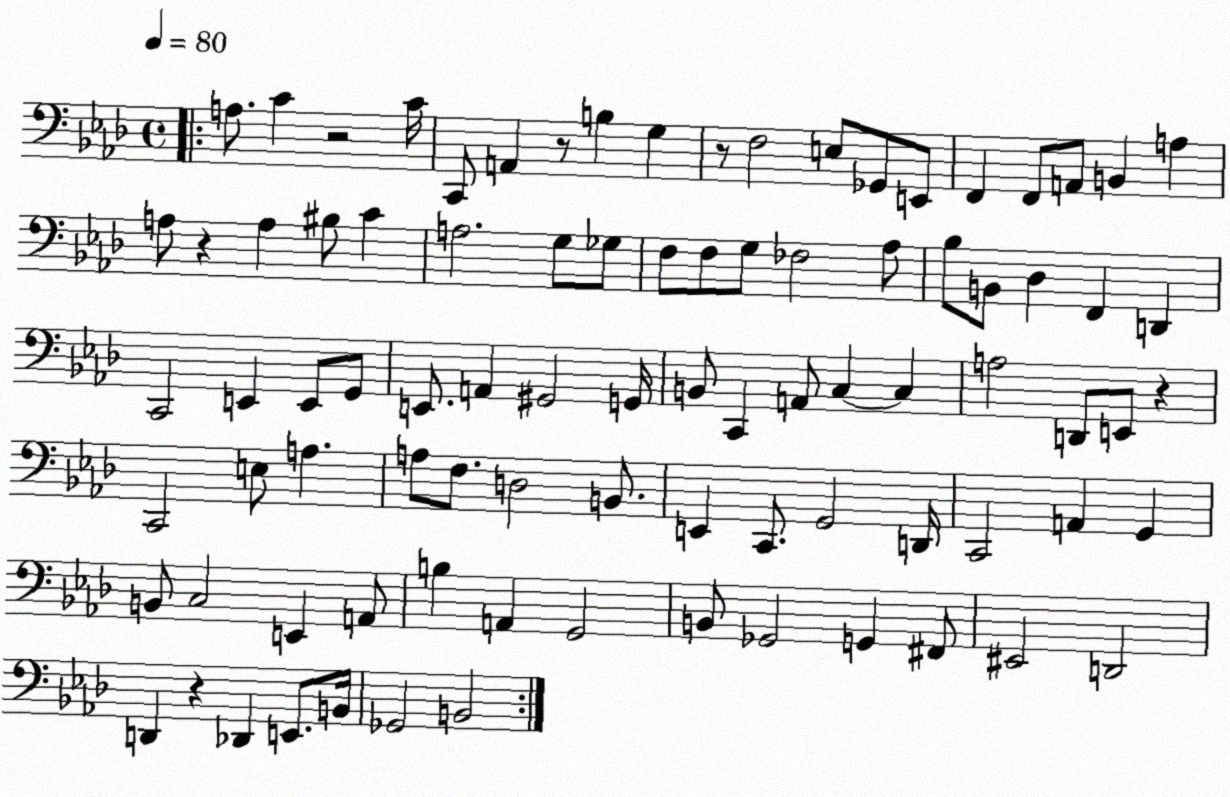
X:1
T:
M:C
L:1/8
Q:1/4=80
K:Ab clef=bass
|: =A,3/2 C2 z4 C/2 | C,, =A,,2 z =B,2 G,2 | z F,4 =E, _G,, =E,, | F,,2 F,, =A,, =B,,2 =A,2 |
=A, z2 =A,2 ^B, C2 | =A,6 G, _G, | F, F, G, _F,4 A, | B, =B,, D,2 F,,2 =D,,2 |
C,,4 =E,,2 =E,, G,, | =E,,3/2 =A,,2 ^G,,4 =G,,/2 | =B,, C,,2 =A,, C,2- C,2 | =A,4 =D,, =E,, z2 |
C,,4 =E, =A,3 | =A, F,3/2 =D,4 =B,,3/2 | =E,,2 C,,3/2 G,,4 =D,,/2 | C,,4 =A,,2 G,,2 |
=B,, C,4 =E,,2 =A,, | =B,2 =A,,2 G,,4 | =B,, _G,,4 =G,,2 ^F,, | ^E,,4 =D,,4 |
=D,,2 z2 _D,,2 =E,,3/2 =B,,/2 | _G,,4 =B,,4 :|